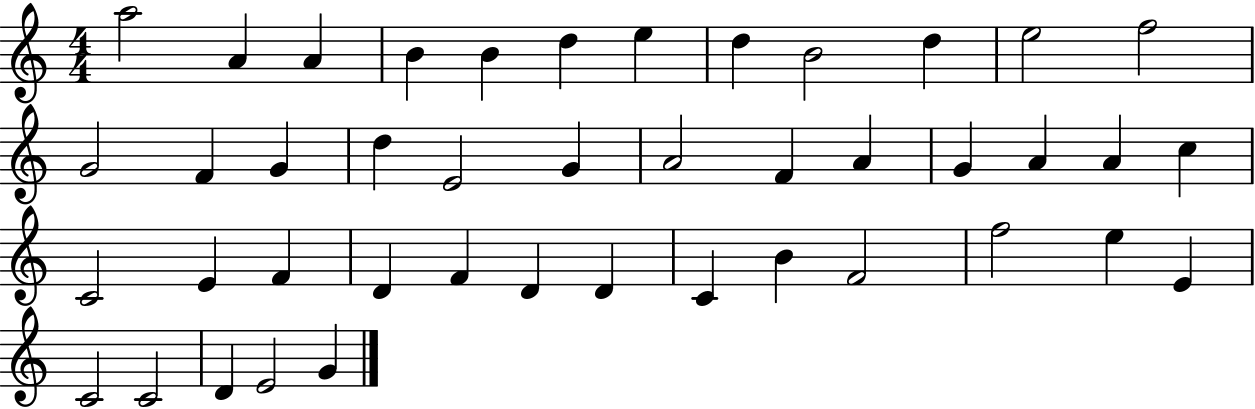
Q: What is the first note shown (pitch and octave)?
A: A5